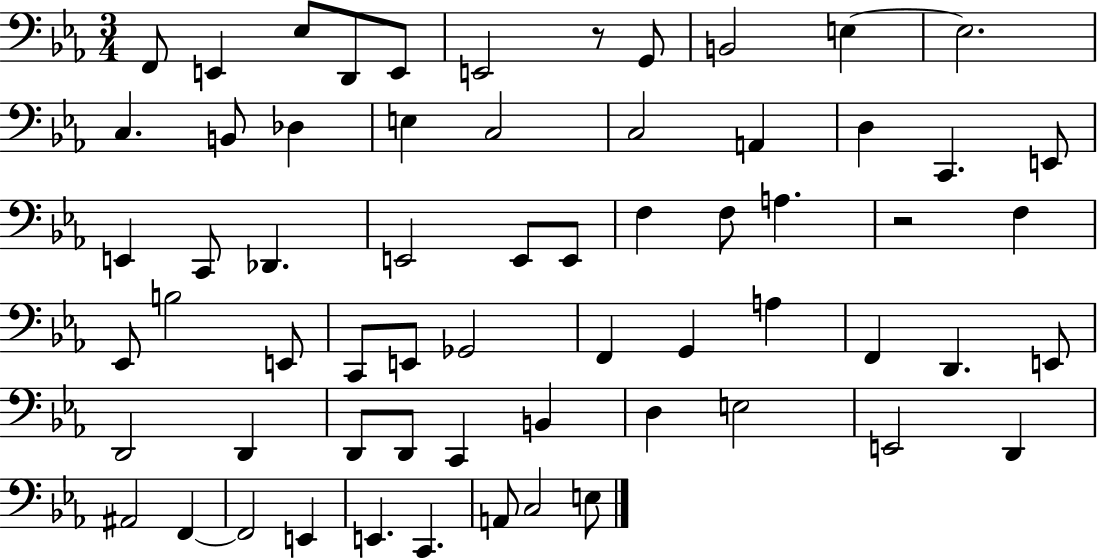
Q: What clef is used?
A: bass